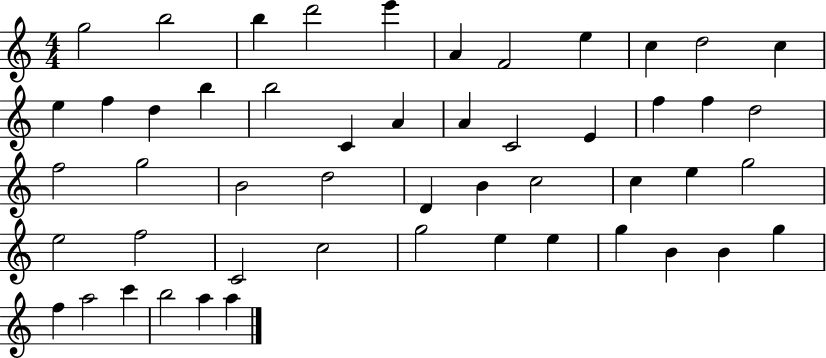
{
  \clef treble
  \numericTimeSignature
  \time 4/4
  \key c \major
  g''2 b''2 | b''4 d'''2 e'''4 | a'4 f'2 e''4 | c''4 d''2 c''4 | \break e''4 f''4 d''4 b''4 | b''2 c'4 a'4 | a'4 c'2 e'4 | f''4 f''4 d''2 | \break f''2 g''2 | b'2 d''2 | d'4 b'4 c''2 | c''4 e''4 g''2 | \break e''2 f''2 | c'2 c''2 | g''2 e''4 e''4 | g''4 b'4 b'4 g''4 | \break f''4 a''2 c'''4 | b''2 a''4 a''4 | \bar "|."
}